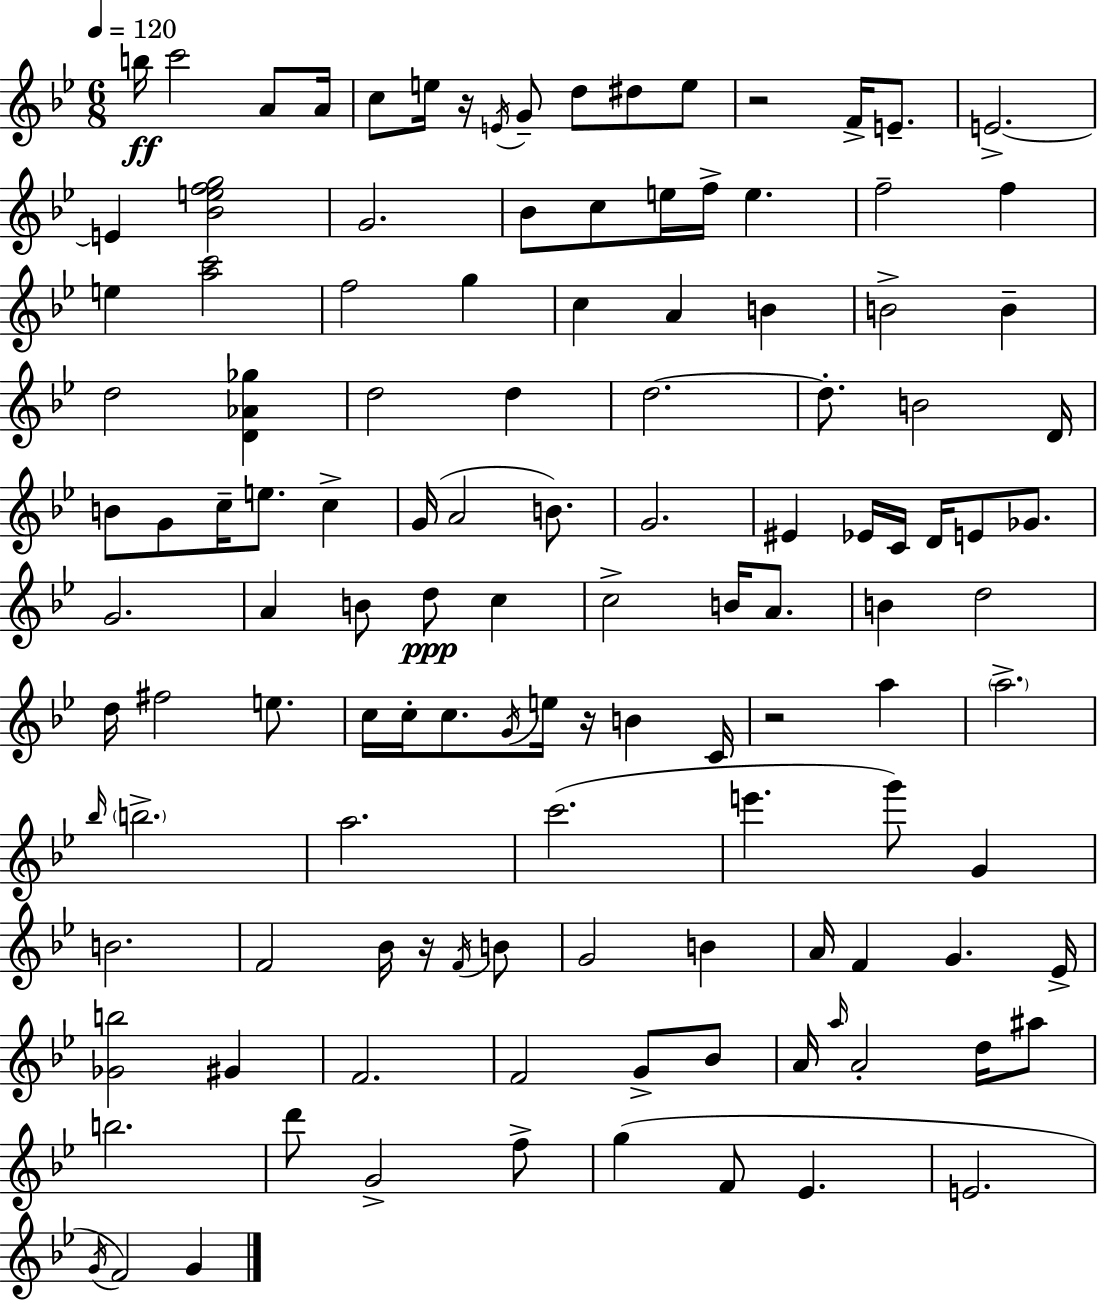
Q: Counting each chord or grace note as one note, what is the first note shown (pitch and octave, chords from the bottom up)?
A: B5